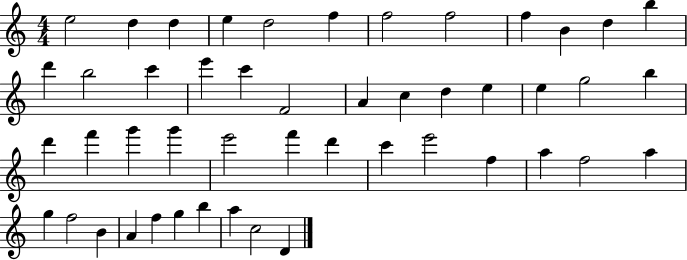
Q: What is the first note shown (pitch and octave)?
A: E5